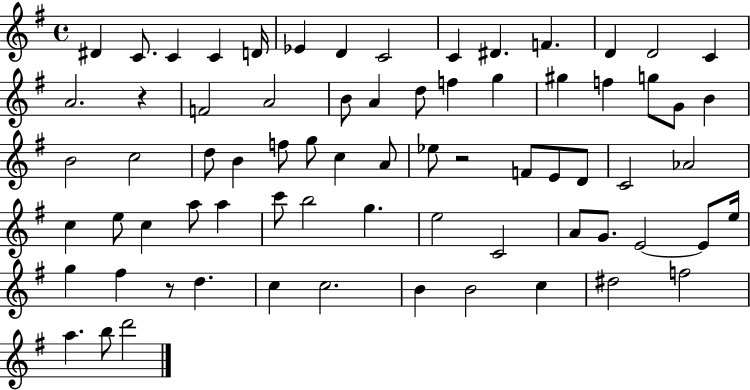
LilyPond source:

{
  \clef treble
  \time 4/4
  \defaultTimeSignature
  \key g \major
  dis'4 c'8. c'4 c'4 d'16 | ees'4 d'4 c'2 | c'4 dis'4. f'4. | d'4 d'2 c'4 | \break a'2. r4 | f'2 a'2 | b'8 a'4 d''8 f''4 g''4 | gis''4 f''4 g''8 g'8 b'4 | \break b'2 c''2 | d''8 b'4 f''8 g''8 c''4 a'8 | ees''8 r2 f'8 e'8 d'8 | c'2 aes'2 | \break c''4 e''8 c''4 a''8 a''4 | c'''8 b''2 g''4. | e''2 c'2 | a'8 g'8. e'2~ e'8 e''16 | \break g''4 fis''4 r8 d''4. | c''4 c''2. | b'4 b'2 c''4 | dis''2 f''2 | \break a''4. b''8 d'''2 | \bar "|."
}